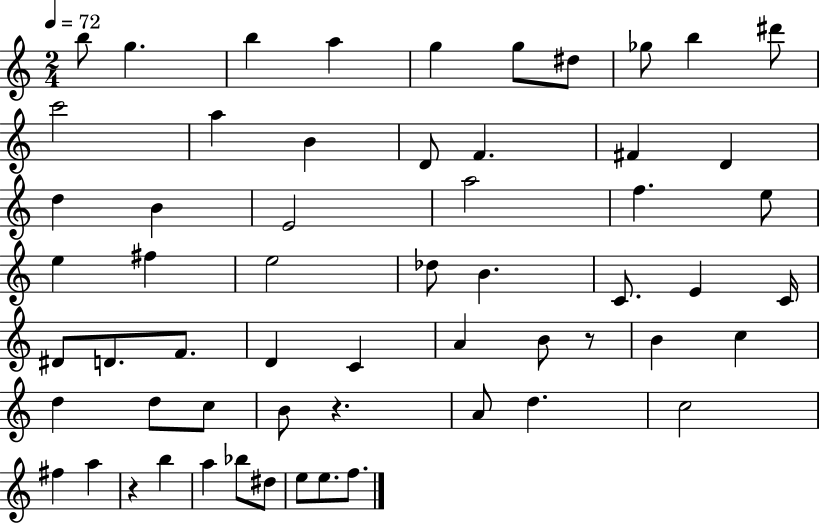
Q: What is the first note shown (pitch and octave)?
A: B5